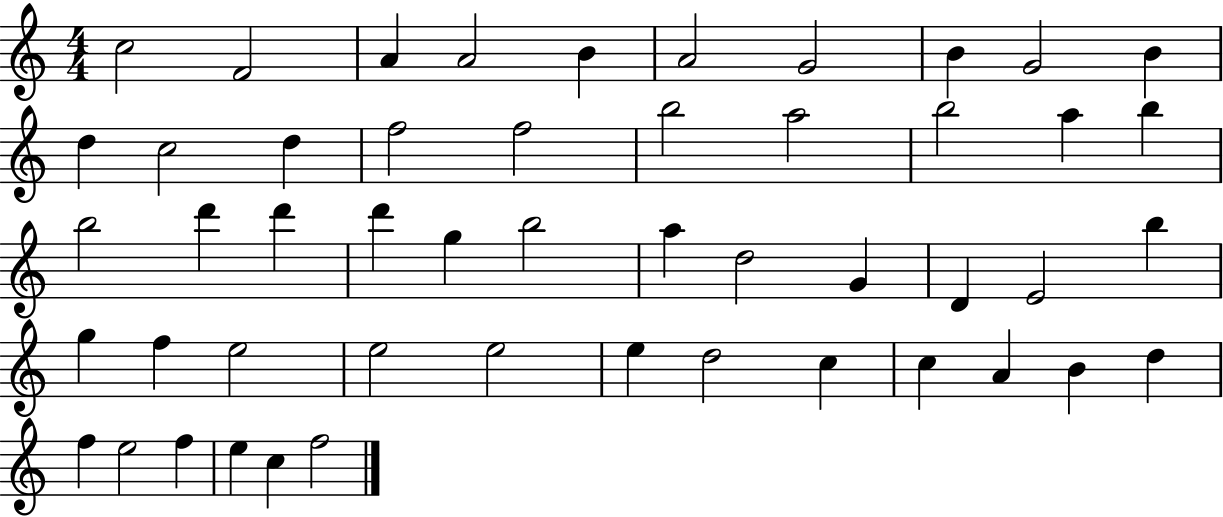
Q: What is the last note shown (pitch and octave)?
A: F5